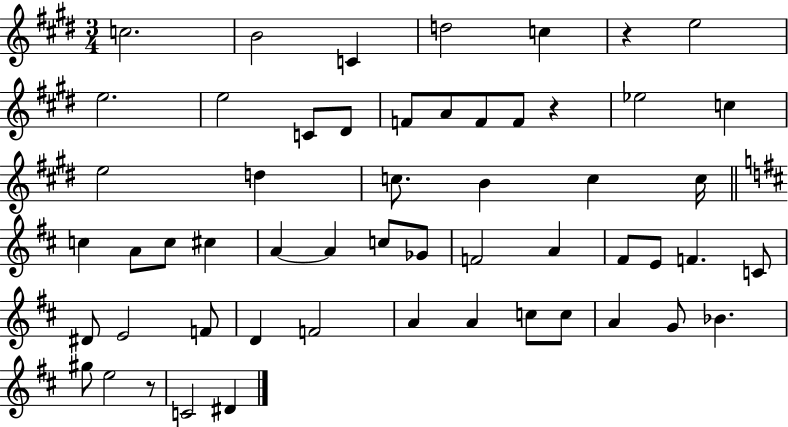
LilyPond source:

{
  \clef treble
  \numericTimeSignature
  \time 3/4
  \key e \major
  c''2. | b'2 c'4 | d''2 c''4 | r4 e''2 | \break e''2. | e''2 c'8 dis'8 | f'8 a'8 f'8 f'8 r4 | ees''2 c''4 | \break e''2 d''4 | c''8. b'4 c''4 c''16 | \bar "||" \break \key d \major c''4 a'8 c''8 cis''4 | a'4~ a'4 c''8 ges'8 | f'2 a'4 | fis'8 e'8 f'4. c'8 | \break dis'8 e'2 f'8 | d'4 f'2 | a'4 a'4 c''8 c''8 | a'4 g'8 bes'4. | \break gis''8 e''2 r8 | c'2 dis'4 | \bar "|."
}